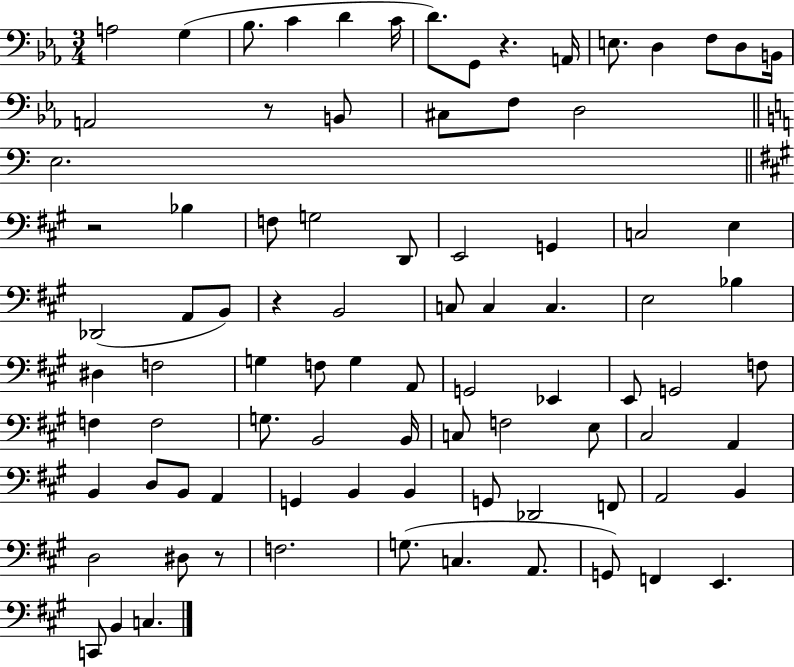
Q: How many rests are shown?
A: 5